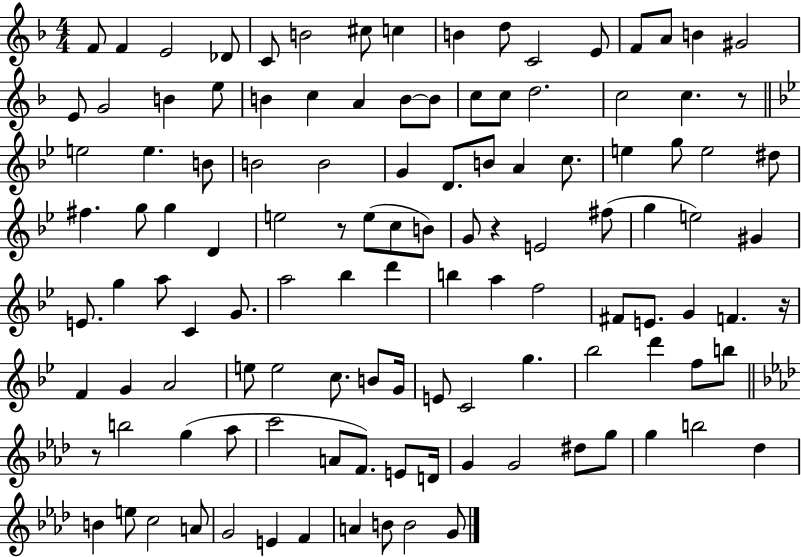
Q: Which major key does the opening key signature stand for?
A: F major